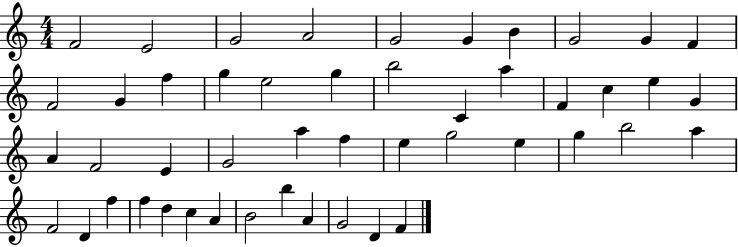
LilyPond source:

{
  \clef treble
  \numericTimeSignature
  \time 4/4
  \key c \major
  f'2 e'2 | g'2 a'2 | g'2 g'4 b'4 | g'2 g'4 f'4 | \break f'2 g'4 f''4 | g''4 e''2 g''4 | b''2 c'4 a''4 | f'4 c''4 e''4 g'4 | \break a'4 f'2 e'4 | g'2 a''4 f''4 | e''4 g''2 e''4 | g''4 b''2 a''4 | \break f'2 d'4 f''4 | f''4 d''4 c''4 a'4 | b'2 b''4 a'4 | g'2 d'4 f'4 | \break \bar "|."
}